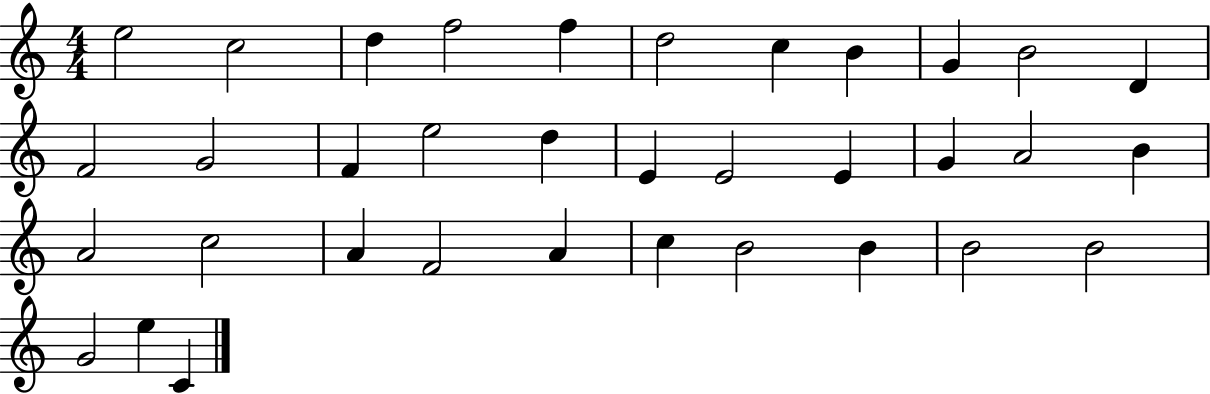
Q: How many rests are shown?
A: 0